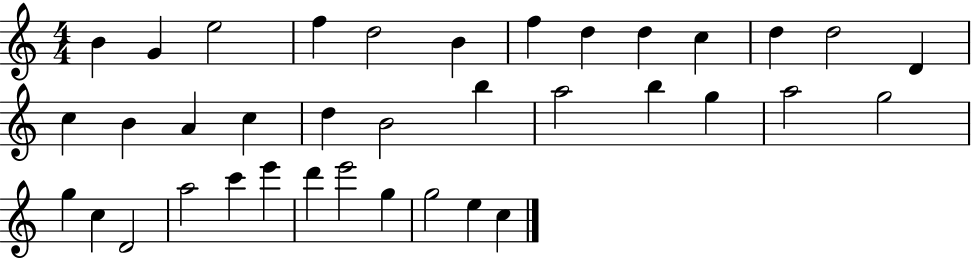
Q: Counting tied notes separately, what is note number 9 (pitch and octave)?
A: D5